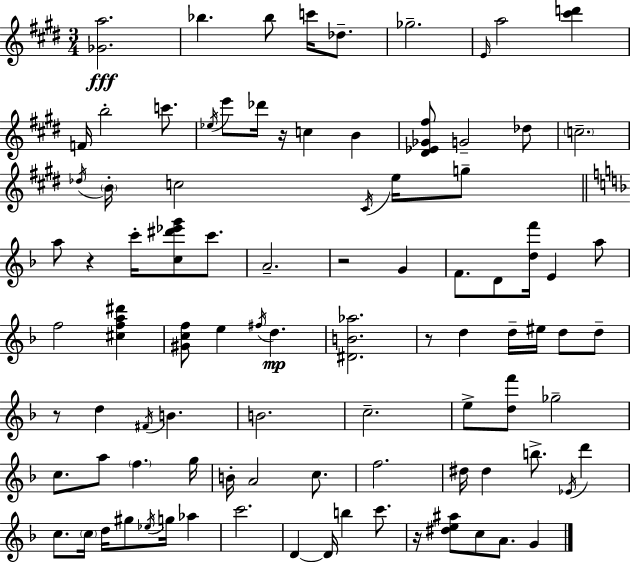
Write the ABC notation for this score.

X:1
T:
M:3/4
L:1/8
K:E
!fff![_Ga]6 | _b3 _b =c'/2 !tenuto!_d3/2 | !tenuto!_g6 | {E/2} a4 [c'=d']2 |
=F/2 .b4 =c'3/2 | {/_e/2} =e' _d'/2 z/2 =c2 B2 | [D_E_Gf] !tenuto!=G4 _d | !tenuto!=c6 |
{/_d/2} .B/2 =c4 {/^C/2} e/2 !tenuto!=g ||
K:Dm
a z2 .c'/2 [c^d'_e'g'] c'3/2 | !tenuto!A6 | z4 G2 | F3/2 D [df']/2 E2 a |
f4 [^cfa^d']2 | [^Gcf] e2 {/^f/2} !mp!d3 | [^D=B_a]6 | z d2 !tenuto!d/2 ^e/2 d !tenuto!d |
z d2 {/^F/2} =B3 | =B6 | !tenuto!c6 | !accent!e [df'] !tenuto!_g4 |
c3/2 a f3 g/2 | .=B/2 A4 c3/2 | f6 | ^d/2 ^d2 !accent!=b3/2 {/_E/2} =d'2 |
c3/2 c/2 d/2 ^g {/_e/2} =g/2 _a2 | c'6 | D2- D/2 =b2 c'3/2 | z/2 [^de^a] c =A3/2 G2 |]